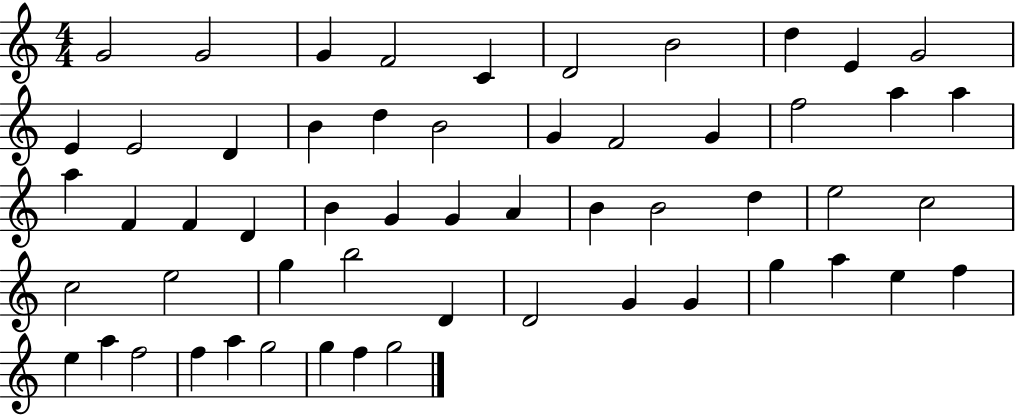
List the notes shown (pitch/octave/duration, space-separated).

G4/h G4/h G4/q F4/h C4/q D4/h B4/h D5/q E4/q G4/h E4/q E4/h D4/q B4/q D5/q B4/h G4/q F4/h G4/q F5/h A5/q A5/q A5/q F4/q F4/q D4/q B4/q G4/q G4/q A4/q B4/q B4/h D5/q E5/h C5/h C5/h E5/h G5/q B5/h D4/q D4/h G4/q G4/q G5/q A5/q E5/q F5/q E5/q A5/q F5/h F5/q A5/q G5/h G5/q F5/q G5/h